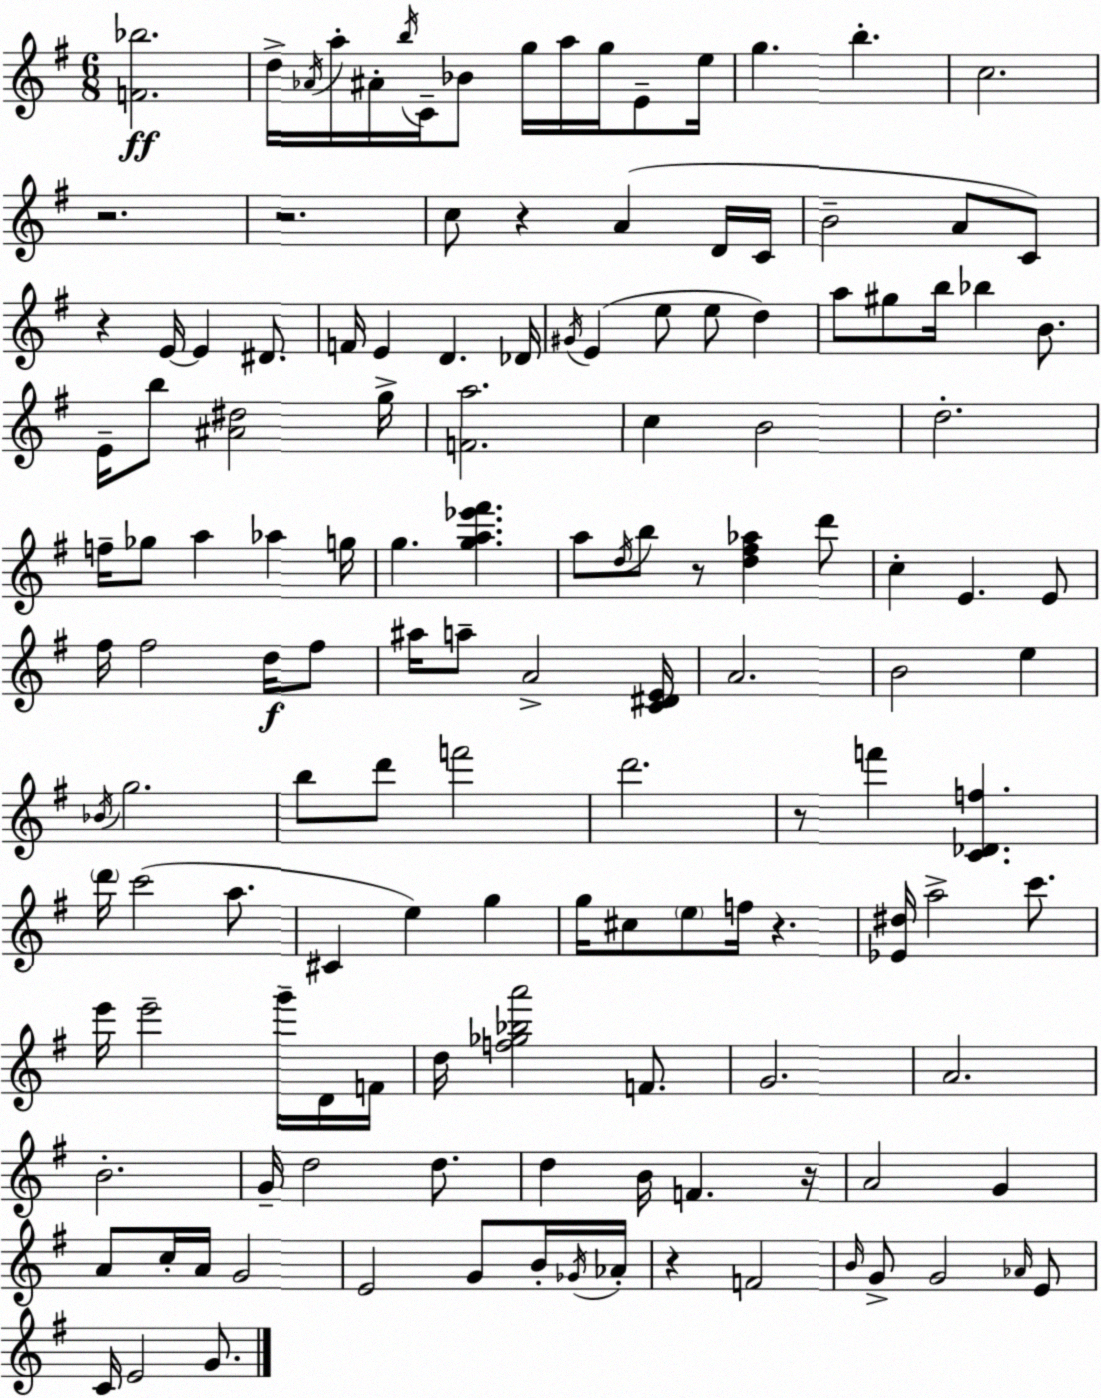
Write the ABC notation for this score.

X:1
T:
M:6/8
L:1/8
K:Em
!ff![=F_b]6 | !accent!d/2 {/_A/2} .=a/2 .^A/2 {/b/2} !tenuto!C/2 _B g/2 =a/2 g/2 !tenuto!E e/2 | g3 .b3 | c6 |
z6 | z6 | c z2 (A2 D/2 C/2 | !tenuto!B4 A C) |
z2 E/2- E2 ^D3/2 | =F/2 E2 D3 _D/2 | {/^G/2} (E2 e e d2) | a ^g b/2 _b2 =B3/2 |
!tenuto!E/2 b [^A^d]4 !accent!g/2 | [=Fa]6 | c2 B4 | .d6 |
!tenuto!=f/2 _g a2 _a2 =g/2 | g3 [ga_e'f']3 | a {/d/2} b z [df_a]2 d' | .c2 E3 E |
f/2 f4 !f!d/2 f | ^a/2 !tenuto!=a !accent!=A4 [C^DE]/2 | A6 | B4 e2 |
{/_B/2} g6 | b d' =f'4 | d'6 | z =f'2 [C_D=f]3 |
d'/2 (c'4 a3/2 | ^C2 e2) g2 | g/2 ^c e =f/2 z3 | [_E^d]/2 !accent!a4 c'3/2 |
e'/2 !tenuto!e'4 !tenuto!g'/2 D/2 =F/2 | d/2 [=f_g_ba']4 =F3/2 | G6 | A6 |
.B6 | !tenuto!G/2 d4 d3/2 | d2 B/2 =F3 z/2 | A4 G2 |
A .c/2 A/2 G4 | E4 G .B/2 {/_G/2} ._A/2 | z2 =F4 | {B/2} !accent!G G4 {_A/2} E |
C/2 E4 G3/2 |]